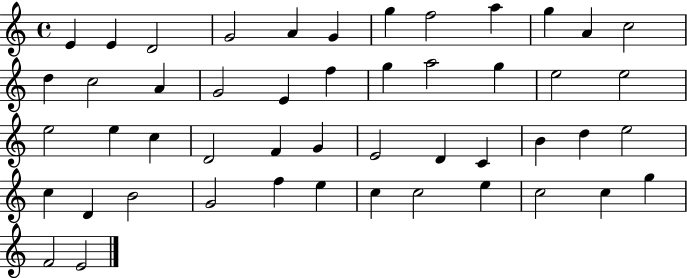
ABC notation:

X:1
T:
M:C
L:1/8
K:C
E2 E2 D4 | G4 A2 G2 | g2 f4 a2 | g2 A2 c4 |
d2 c4 A2 | G4 E2 f2 | g2 a4 g2 | e4 e4 |
e4 e2 c2 | D4 F2 G2 | E4 D2 C2 | B2 d2 e4 |
c2 D2 B4 | G4 f2 e2 | c2 c4 e2 | c4 c2 g2 |
F4 E4 |]